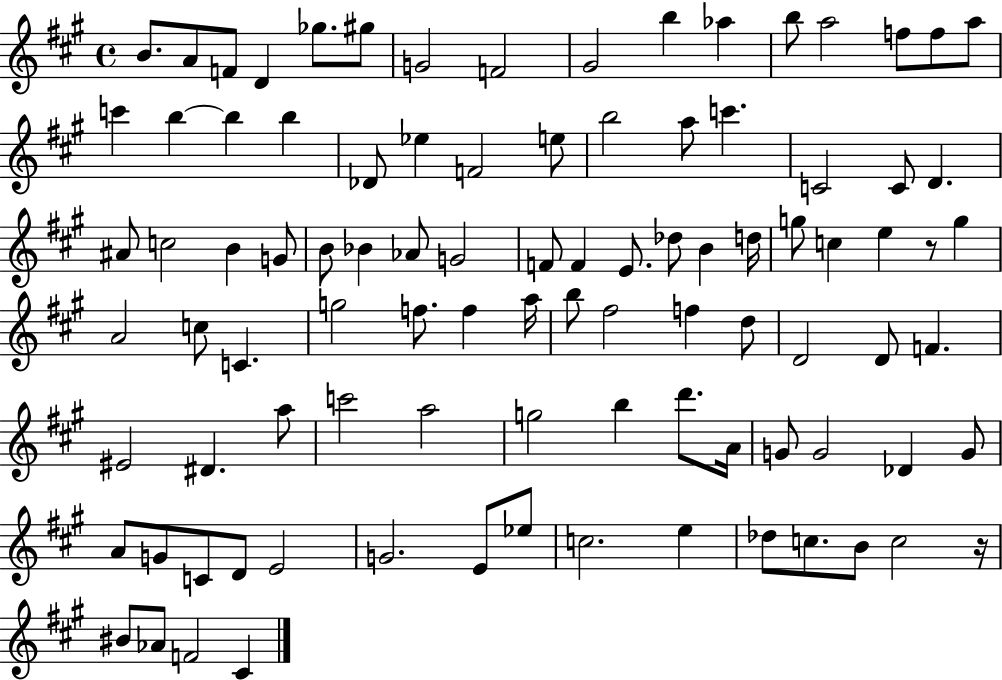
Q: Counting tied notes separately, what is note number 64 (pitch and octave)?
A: D#4